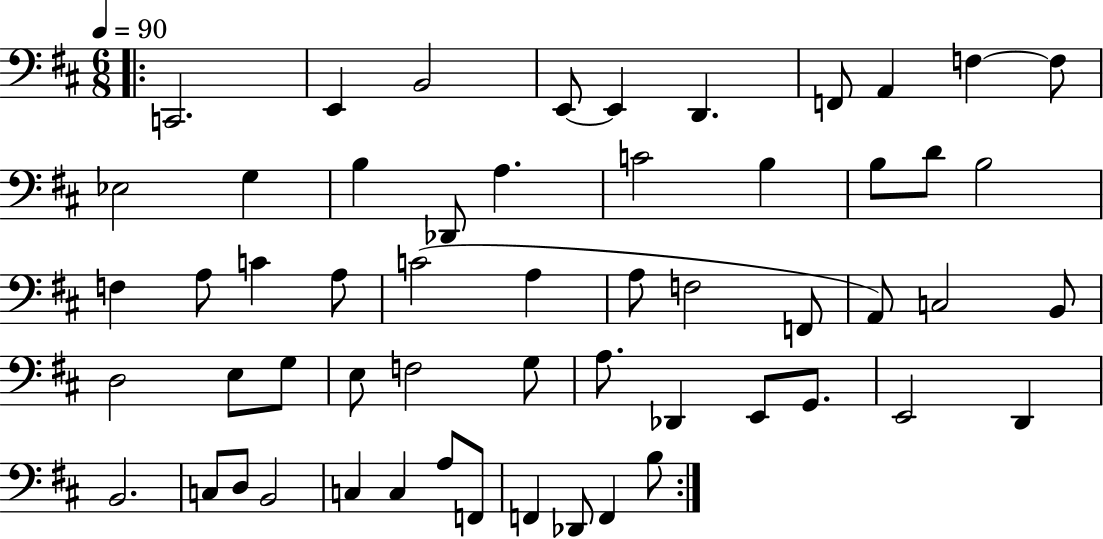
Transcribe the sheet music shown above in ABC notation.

X:1
T:
M:6/8
L:1/8
Q:1/4=90
K:D clef=bass
|: =C,,6 | E,,2 B,,4 | E,,- E,,2 D,,3 | =F,, A,,2 =F,2- =F, |
_E,4 G,2 | B,2 _D,, A,3 | =C4 B,2 | B, D B,4 |
=F,2 A, =C2 A, | (=C4 A,2 | A, =F,4 =F,, | A,,) =C,4 B,, |
D,4 E, G, | E, =F,4 G, | A,3/2 _D,,2 E,, G,,3/2 | E,,4 D,,2 |
B,,6 | =C, D, B,,4 | =C,2 =C,2 A, =F,, | =F,,2 _D,, =F,,2 B, :|